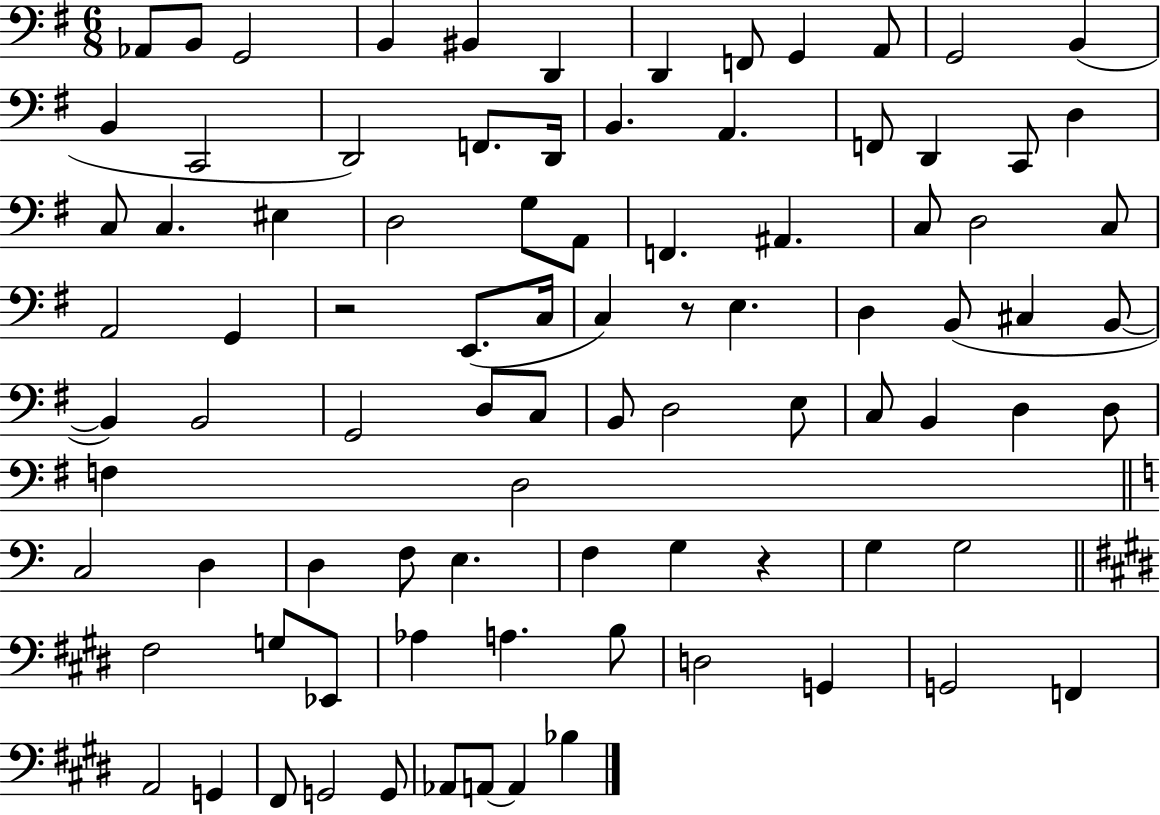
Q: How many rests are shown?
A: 3